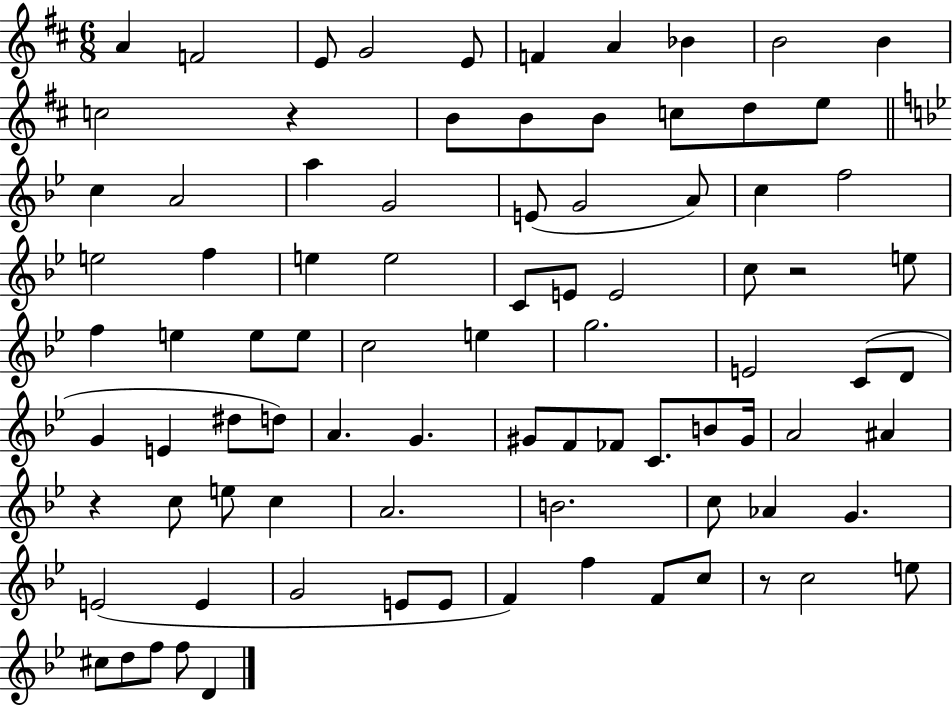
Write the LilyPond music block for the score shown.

{
  \clef treble
  \numericTimeSignature
  \time 6/8
  \key d \major
  a'4 f'2 | e'8 g'2 e'8 | f'4 a'4 bes'4 | b'2 b'4 | \break c''2 r4 | b'8 b'8 b'8 c''8 d''8 e''8 | \bar "||" \break \key bes \major c''4 a'2 | a''4 g'2 | e'8( g'2 a'8) | c''4 f''2 | \break e''2 f''4 | e''4 e''2 | c'8 e'8 e'2 | c''8 r2 e''8 | \break f''4 e''4 e''8 e''8 | c''2 e''4 | g''2. | e'2 c'8( d'8 | \break g'4 e'4 dis''8 d''8) | a'4. g'4. | gis'8 f'8 fes'8 c'8. b'8 gis'16 | a'2 ais'4 | \break r4 c''8 e''8 c''4 | a'2. | b'2. | c''8 aes'4 g'4. | \break e'2( e'4 | g'2 e'8 e'8 | f'4) f''4 f'8 c''8 | r8 c''2 e''8 | \break cis''8 d''8 f''8 f''8 d'4 | \bar "|."
}